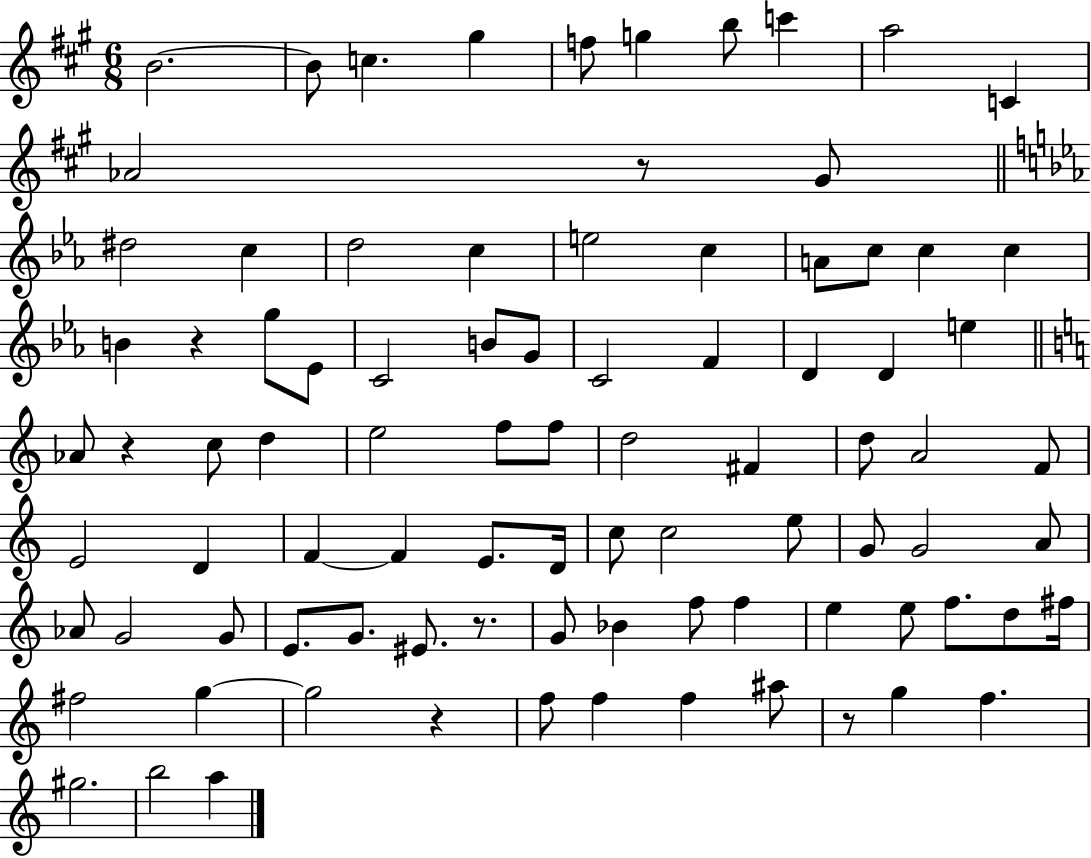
X:1
T:
M:6/8
L:1/8
K:A
B6- | B =c3 g2 | =f =g2 b =c'2 | a4 =C2 |
_A4 z G ||
K:Eb
^d4 c2 | d4 c2 | =e4 c2 | =A c c2 c2 |
=B2 z2 g E | C4 =B G | C4 F2 | D2 D2 =e2 ||
K:C
_A z2 c d2 | e4 f f | d4 ^F2 | d A4 F |
E4 D2 | F2- F2 E3/2 D/2 | c c4 e | G G4 A |
_A G4 G | E3/2 G3/2 ^E3/2 z3/2 | G _B2 f f2 | e2 e f3/2 d ^f/2 |
^f4 g2- | g4 z2 | f f2 f2 ^a | z g2 f3 |
^g6 | b4 a2 |]